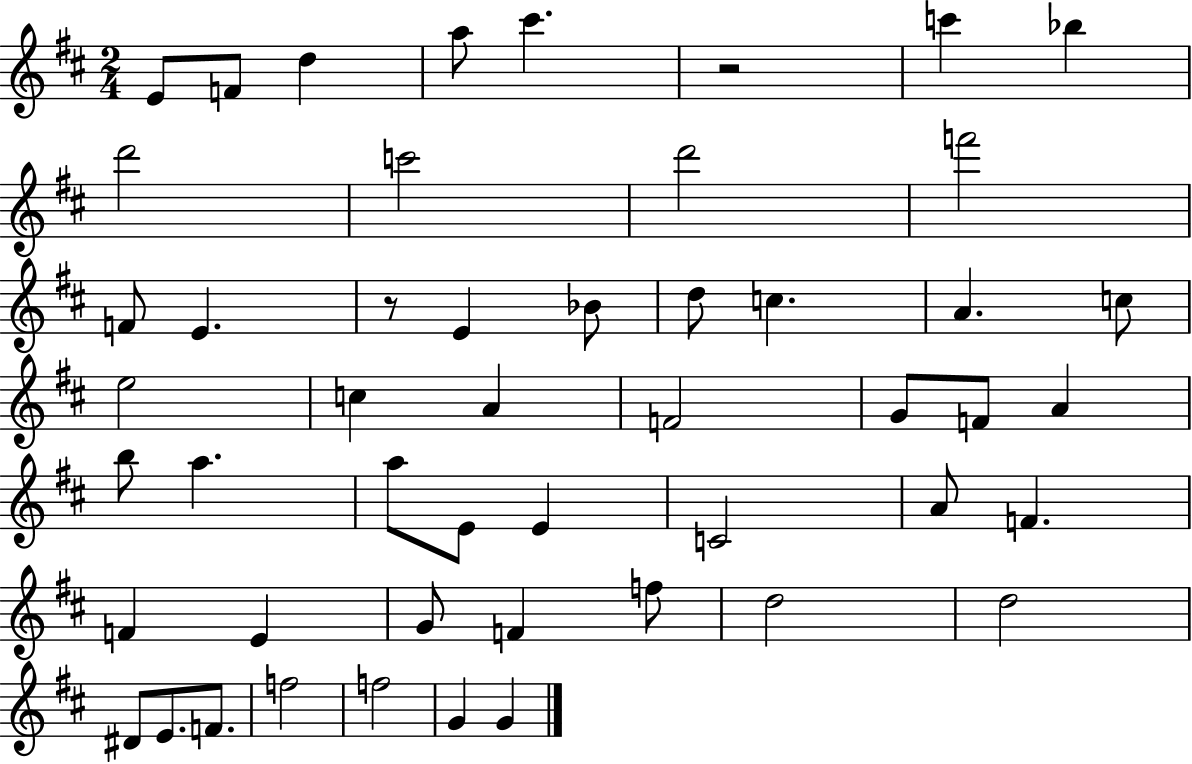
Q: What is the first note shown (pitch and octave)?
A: E4